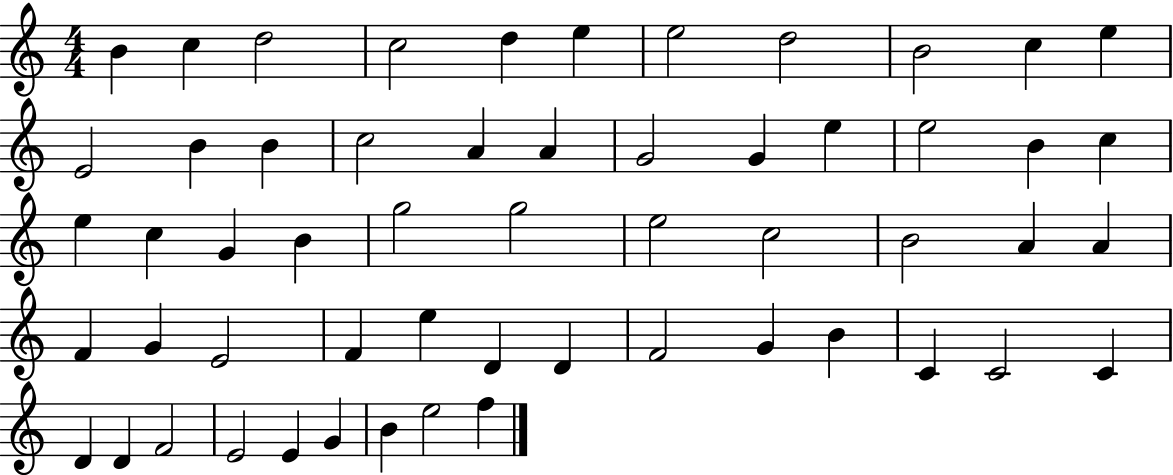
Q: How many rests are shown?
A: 0